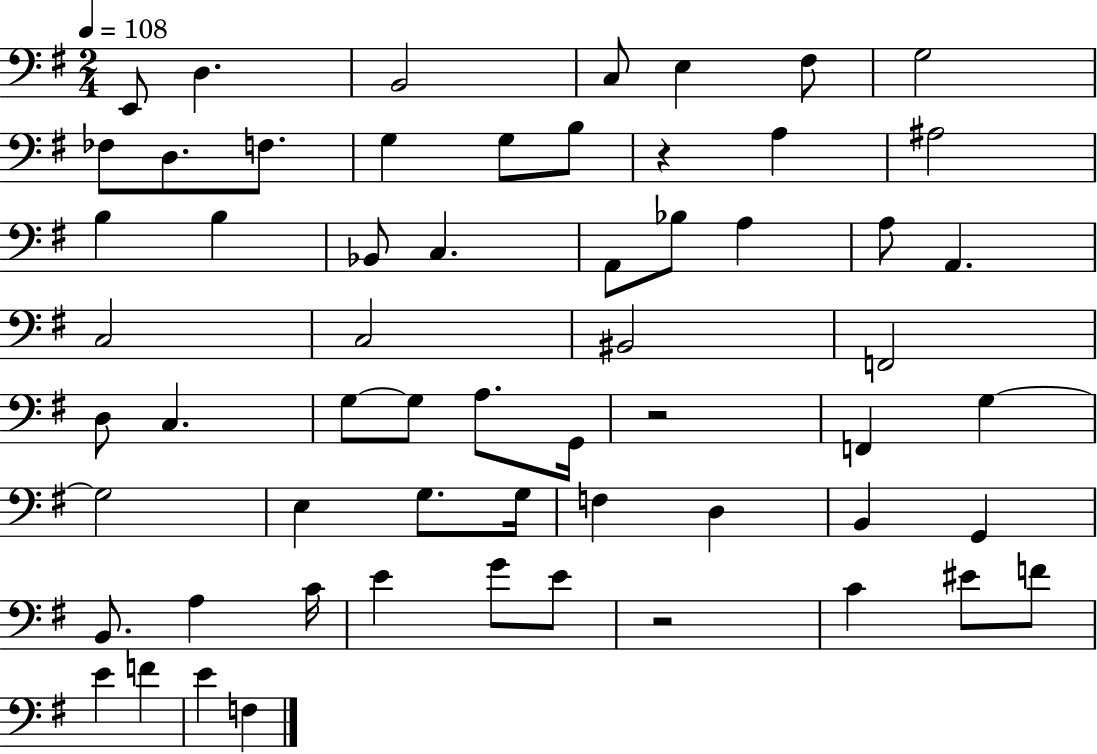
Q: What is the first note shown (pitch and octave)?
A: E2